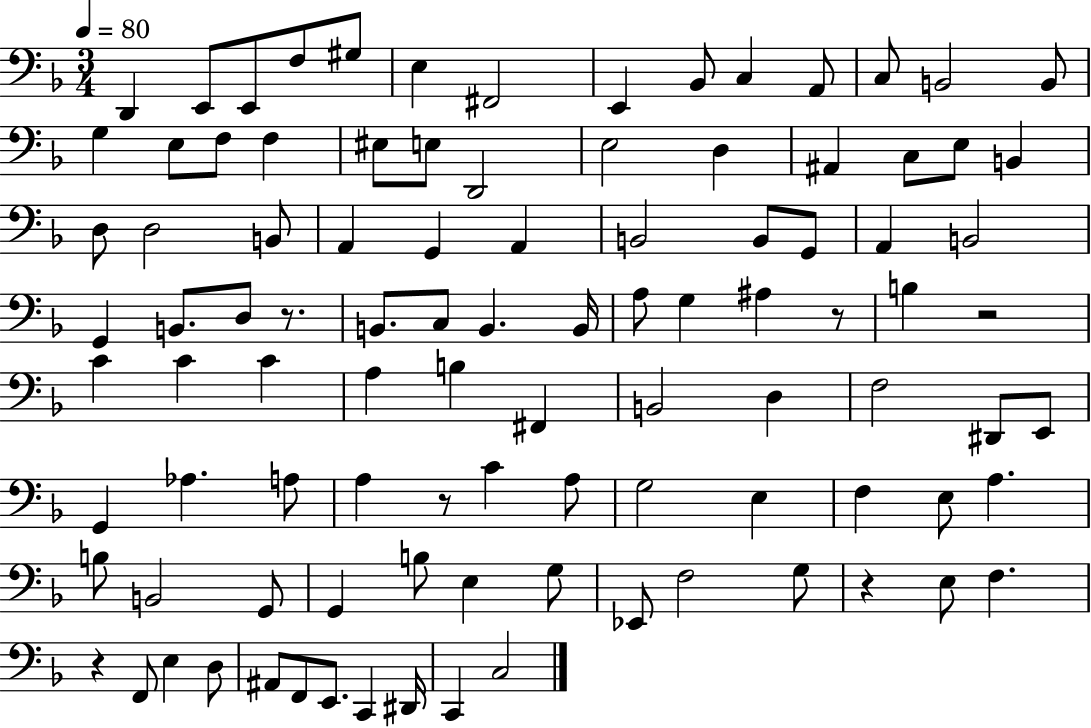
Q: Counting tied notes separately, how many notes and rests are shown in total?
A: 99